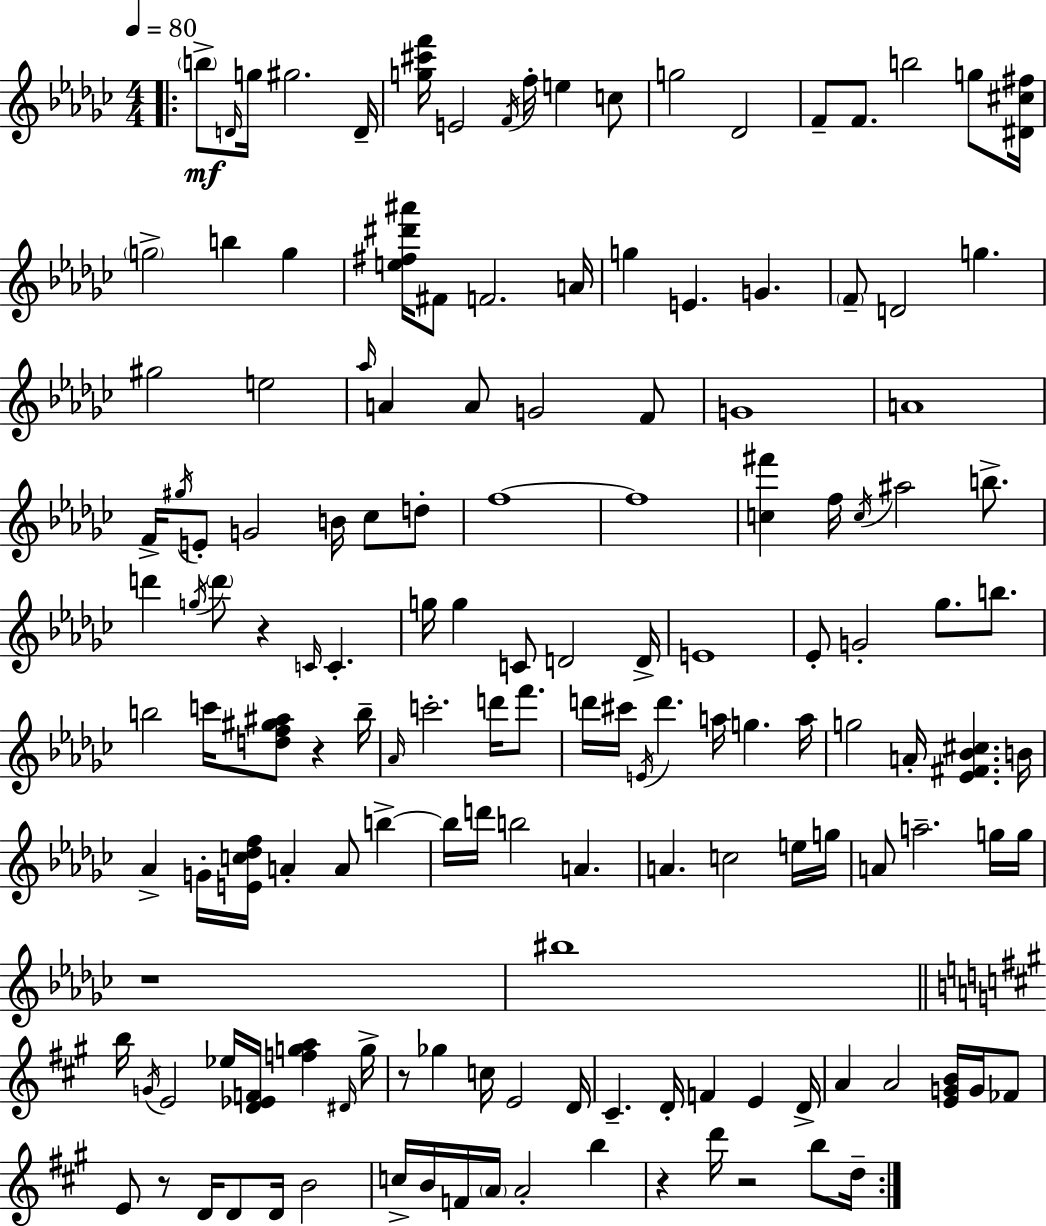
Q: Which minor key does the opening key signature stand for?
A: Eb minor